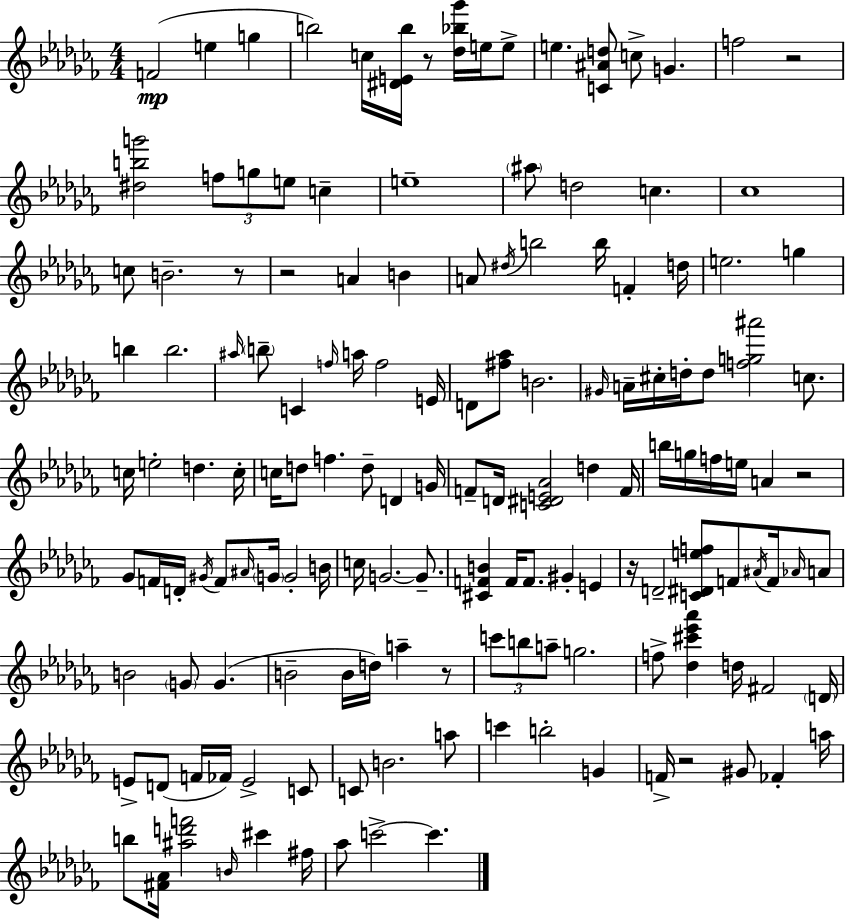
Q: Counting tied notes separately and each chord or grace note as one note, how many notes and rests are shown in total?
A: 148